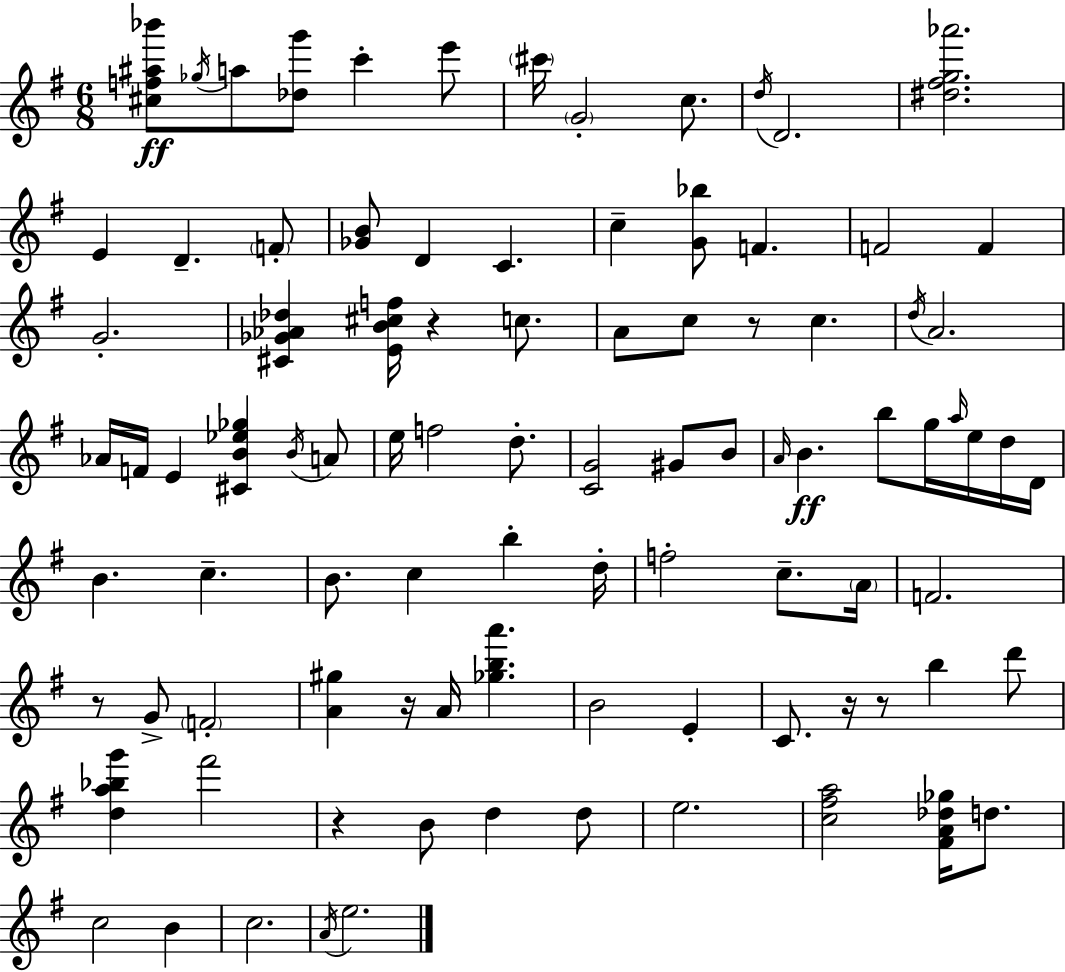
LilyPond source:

{
  \clef treble
  \numericTimeSignature
  \time 6/8
  \key e \minor
  <cis'' f'' ais'' bes'''>8\ff \acciaccatura { ges''16 } a''8 <des'' g'''>8 c'''4-. e'''8 | \parenthesize cis'''16 \parenthesize g'2-. c''8. | \acciaccatura { d''16 } d'2. | <dis'' fis'' g'' aes'''>2. | \break e'4 d'4.-- \parenthesize f'8-. | <ges' b'>8 d'4 c'4. | c''4-- <g' bes''>8 f'4. | f'2 f'4 | \break g'2.-. | <cis' ges' aes' des''>4 <e' b' cis'' f''>16 r4 c''8. | a'8 c''8 r8 c''4. | \acciaccatura { d''16 } a'2. | \break aes'16 f'16 e'4 <cis' b' ees'' ges''>4 \acciaccatura { b'16 } a'8 | e''16 f''2 d''8.-. | <c' g'>2 gis'8 b'8 | \grace { a'16 }\ff b'4. b''8 g''16 \grace { a''16 } e''16 d''16 d'16 | \break b'4. c''4.-- | b'8. c''4 b''4-. d''16-. | f''2-. c''8.-- \parenthesize a'16 | f'2. | \break r8 g'8-> \parenthesize f'2-. | <a' gis''>4 r16 a'16 <ges'' b'' a'''>4. | b'2 e'4-. | c'8. r16 r8 b''4 d'''8 | \break <d'' a'' bes'' g'''>4 fis'''2 | r4 b'8 d''4 d''8 | e''2. | <c'' fis'' a''>2 <fis' a' des'' ges''>16 d''8. | \break c''2 b'4 | c''2. | \acciaccatura { a'16 } e''2. | \bar "|."
}